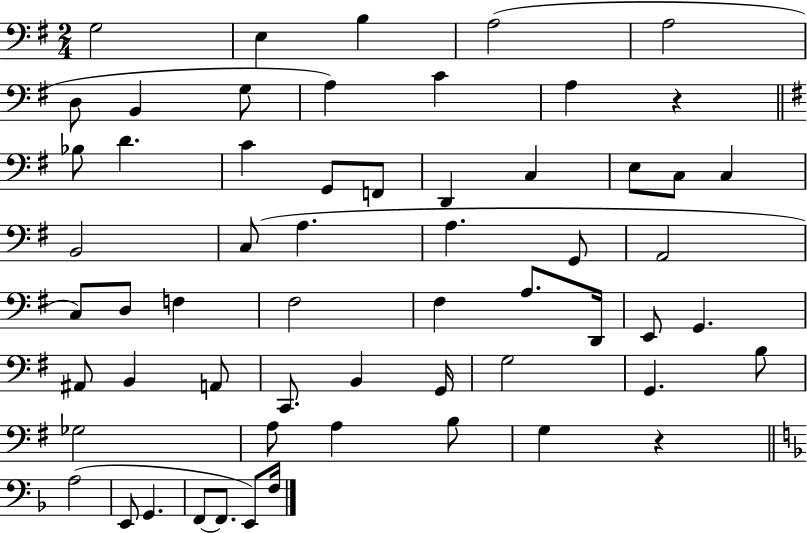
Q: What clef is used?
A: bass